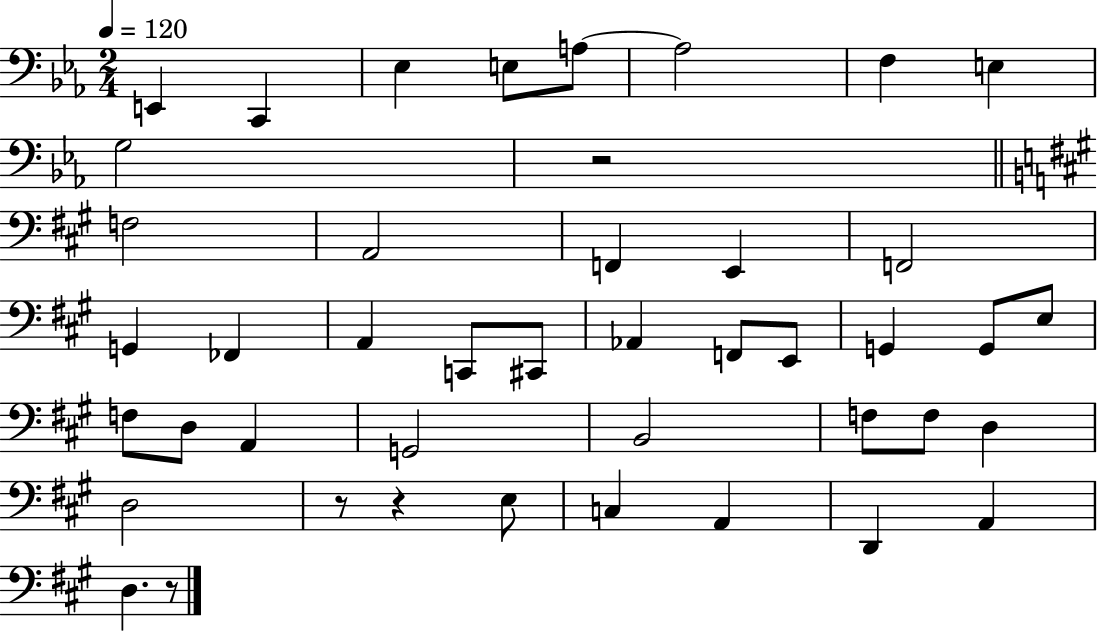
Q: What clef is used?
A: bass